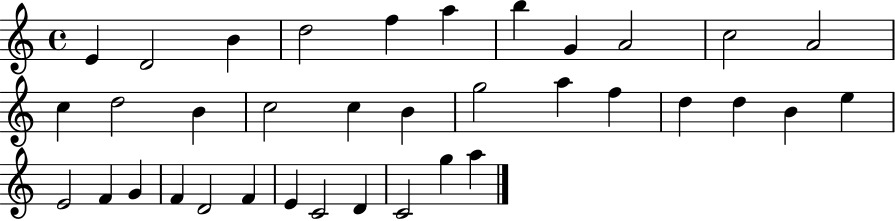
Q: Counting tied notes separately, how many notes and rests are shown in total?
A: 36